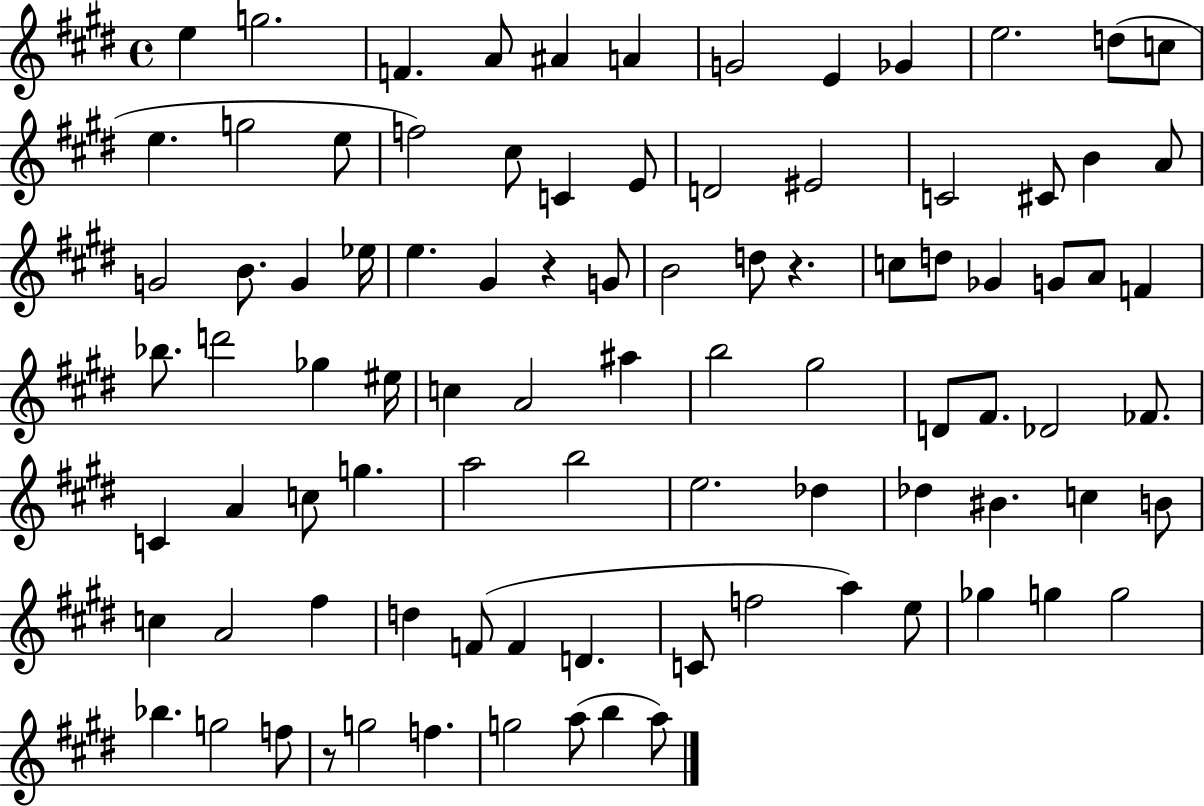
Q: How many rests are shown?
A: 3